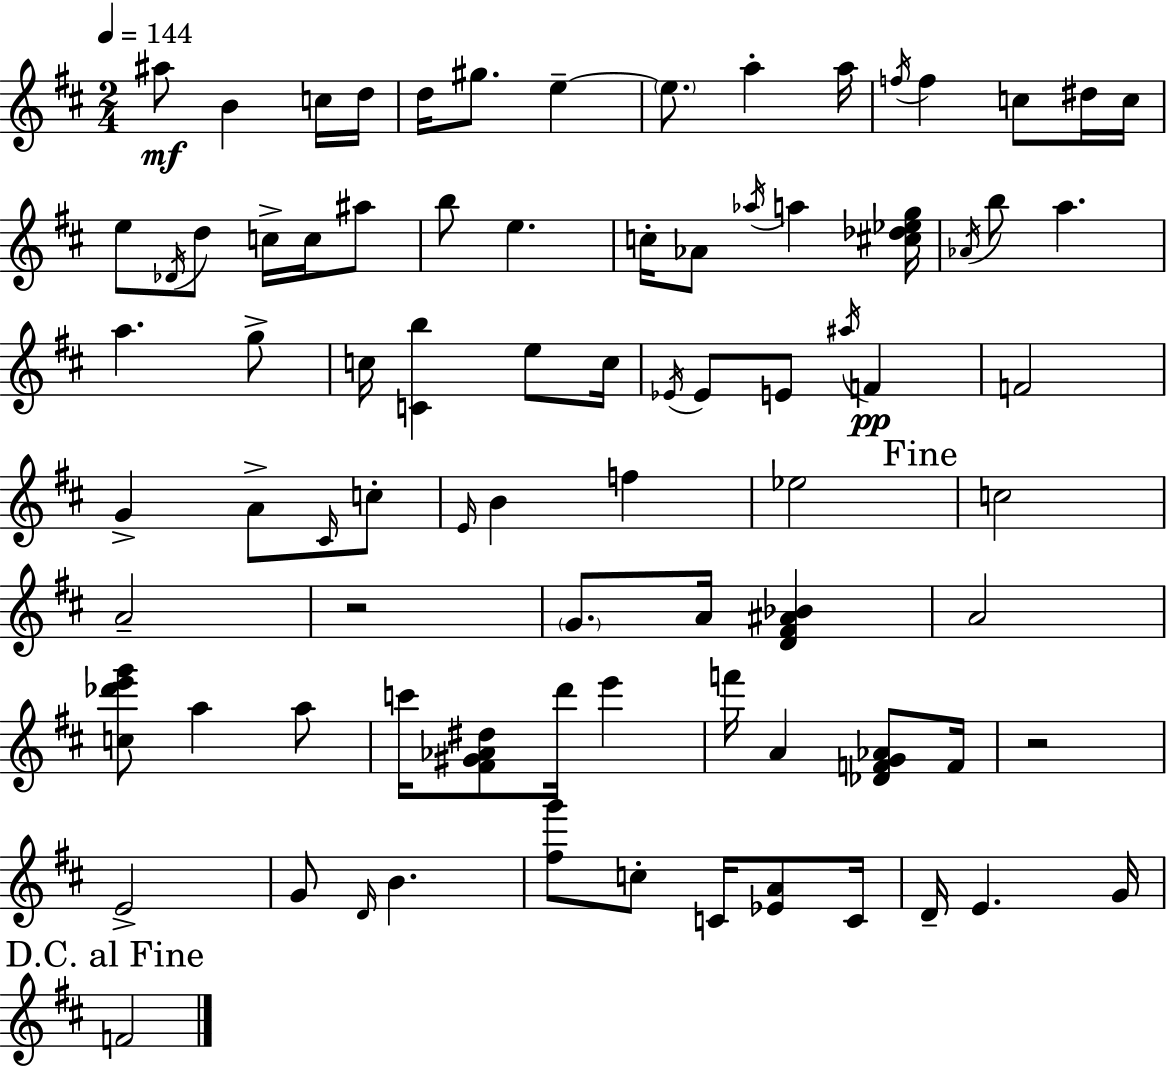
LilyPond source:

{
  \clef treble
  \numericTimeSignature
  \time 2/4
  \key d \major
  \tempo 4 = 144
  ais''8\mf b'4 c''16 d''16 | d''16 gis''8. e''4--~ | \parenthesize e''8. a''4-. a''16 | \acciaccatura { f''16 } f''4 c''8 dis''16 c''16 | \break e''8 \acciaccatura { des'16 } d''8 c''16-> c''16 ais''8 | b''8 e''4. | c''16-. aes'8 \acciaccatura { aes''16 } a''4 <cis'' des'' ees'' g''>16 | \acciaccatura { aes'16 } b''8 a''4. | \break a''4. g''8-> | c''16 <c' b''>4 e''8 c''16 | \acciaccatura { ees'16 } ees'8 e'8 \acciaccatura { ais''16 } f'4\pp | f'2 | \break g'4-> a'8-> \grace { cis'16 } c''8-. | \grace { e'16 } b'4 f''4 | ees''2 | \once \override Score.RehearsalMark.break-visibility = #begin-of-line-invisible \once \override Score.RehearsalMark.self-alignment-X = #RIGHT \mark "Fine" c''2 | \break a'2-- | r2 | \parenthesize g'8. a'16 <d' fis' ais' bes'>4 | a'2 | \break <c'' des''' e''' g'''>8 a''4 a''8 | c'''16 <fis' gis' aes' dis''>8 d'''16 e'''4 | f'''16 a'4 <des' f' g' aes'>8 f'16 | r2 | \break e'2-> | g'8 \grace { d'16 } b'4. | <fis'' g'''>8 c''8-. c'16 <ees' a'>8 c'16 | d'16-- e'4. g'16 | \break f'2 | \once \override Score.RehearsalMark.break-visibility = #begin-of-line-invisible \once \override Score.RehearsalMark.self-alignment-X = #RIGHT \mark "D.C. al Fine" \bar "|."
}